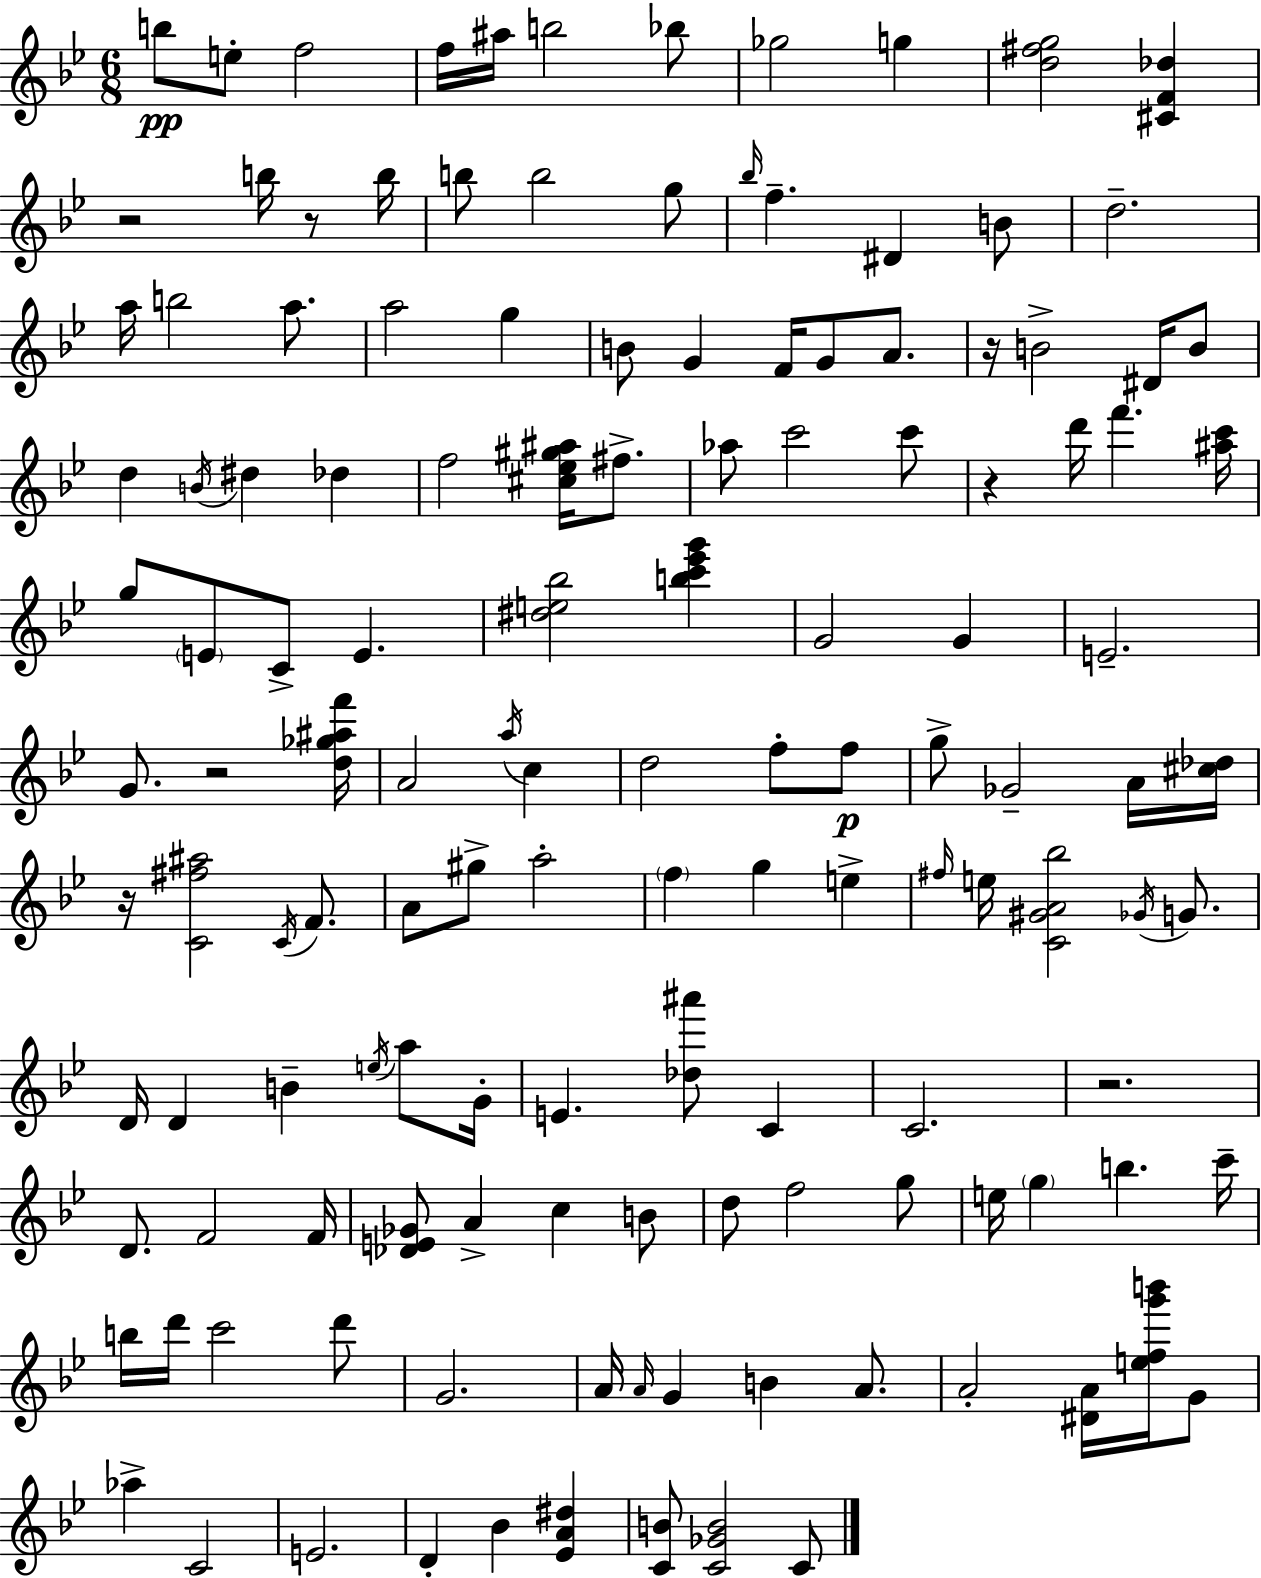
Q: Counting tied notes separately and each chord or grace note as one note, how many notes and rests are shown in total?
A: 136